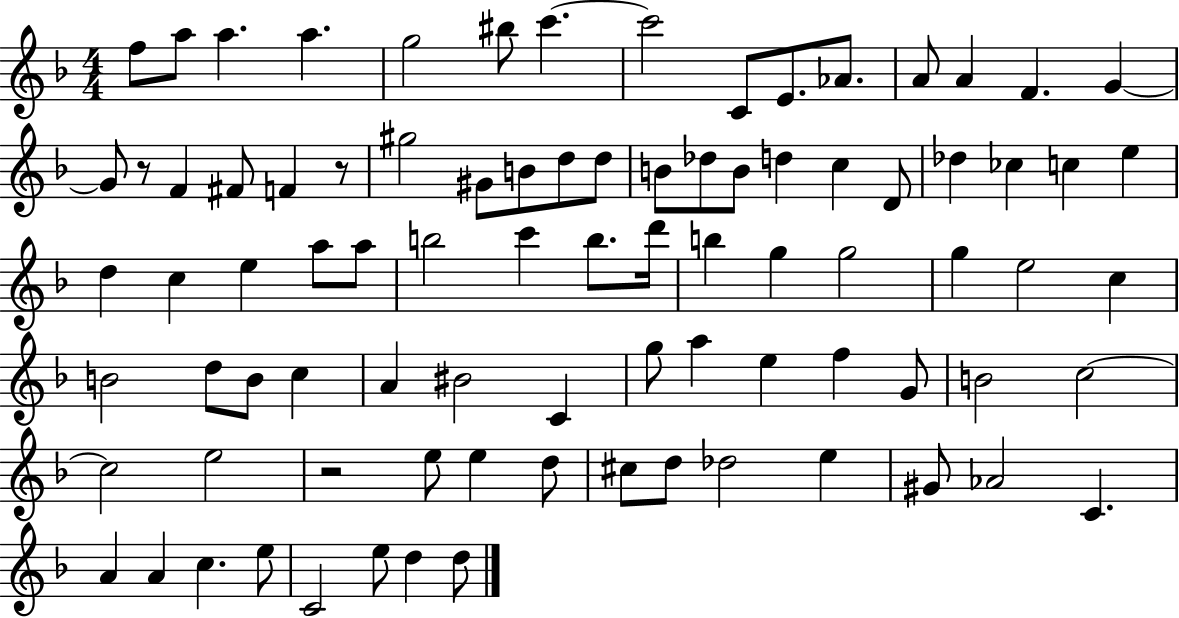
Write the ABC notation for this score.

X:1
T:
M:4/4
L:1/8
K:F
f a a3 a3 | g4 ^b c'3- | c'4 C E3/2 _A3/2 | A A2 F3 G2- |
G z F2 ^F =F2 z | ^g4 ^G =B d d | =B _d =B =d2 c2 =D | _d2 _c2 =c2 e2 |
d2 c2 e2 a a | =b4 c'2 =b3/2 d'/2 | =b2 g2 g4 | g2 e4 c2 |
=B4 d =B c2 | A2 ^B4 C2 | g a2 e2 f2 G | =B4 c4- |
c4 e4 | z4 e e2 d | ^c d _d4 e2 | ^G _A4 C3 |
A2 A2 c3 e | C4 e d2 d |]